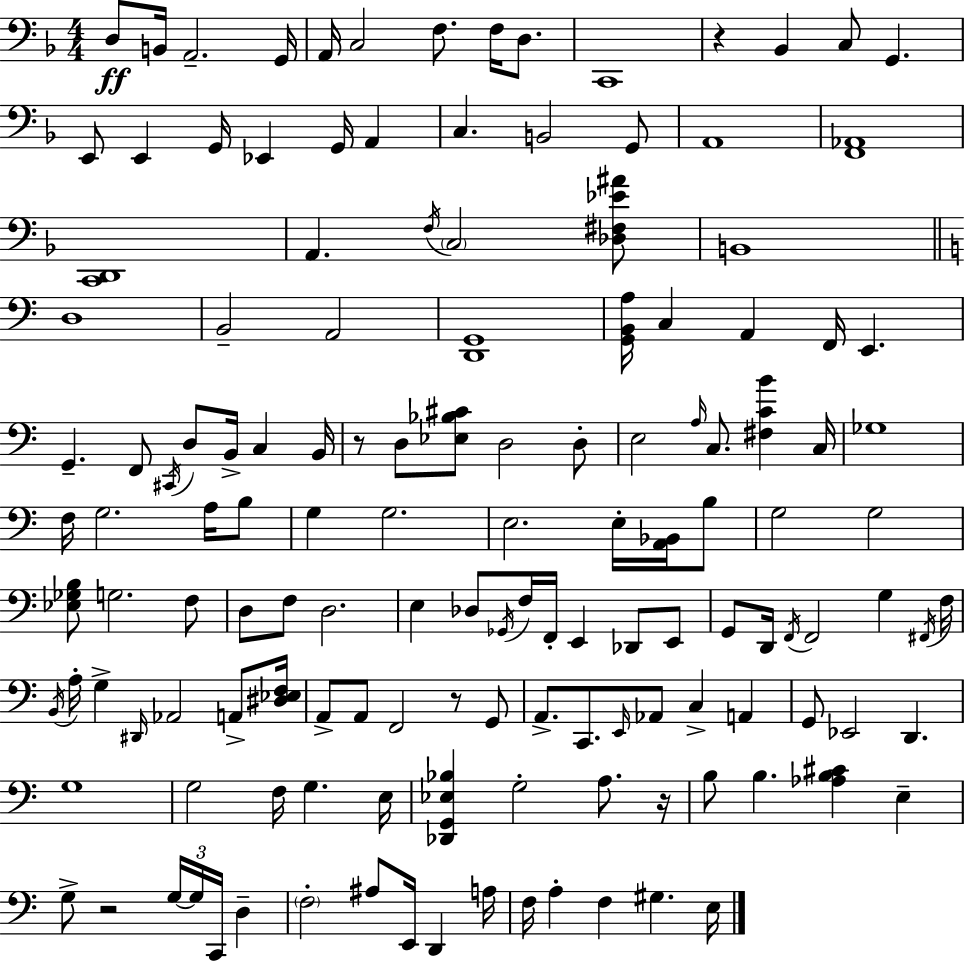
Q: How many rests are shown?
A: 5